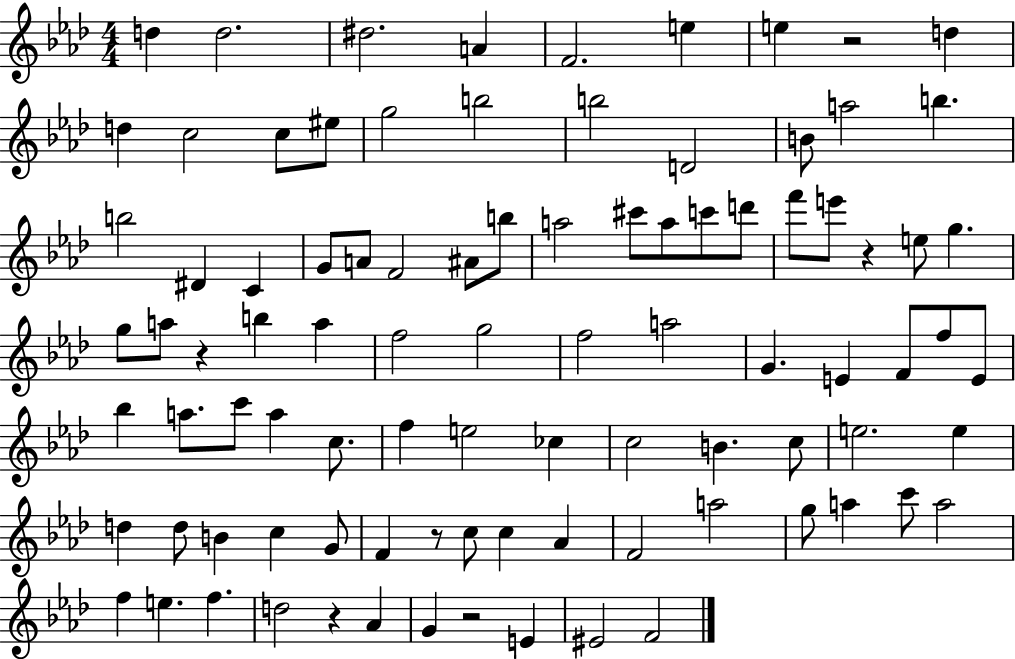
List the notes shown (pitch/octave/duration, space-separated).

D5/q D5/h. D#5/h. A4/q F4/h. E5/q E5/q R/h D5/q D5/q C5/h C5/e E#5/e G5/h B5/h B5/h D4/h B4/e A5/h B5/q. B5/h D#4/q C4/q G4/e A4/e F4/h A#4/e B5/e A5/h C#6/e A5/e C6/e D6/e F6/e E6/e R/q E5/e G5/q. G5/e A5/e R/q B5/q A5/q F5/h G5/h F5/h A5/h G4/q. E4/q F4/e F5/e E4/e Bb5/q A5/e. C6/e A5/q C5/e. F5/q E5/h Cb5/q C5/h B4/q. C5/e E5/h. E5/q D5/q D5/e B4/q C5/q G4/e F4/q R/e C5/e C5/q Ab4/q F4/h A5/h G5/e A5/q C6/e A5/h F5/q E5/q. F5/q. D5/h R/q Ab4/q G4/q R/h E4/q E#4/h F4/h